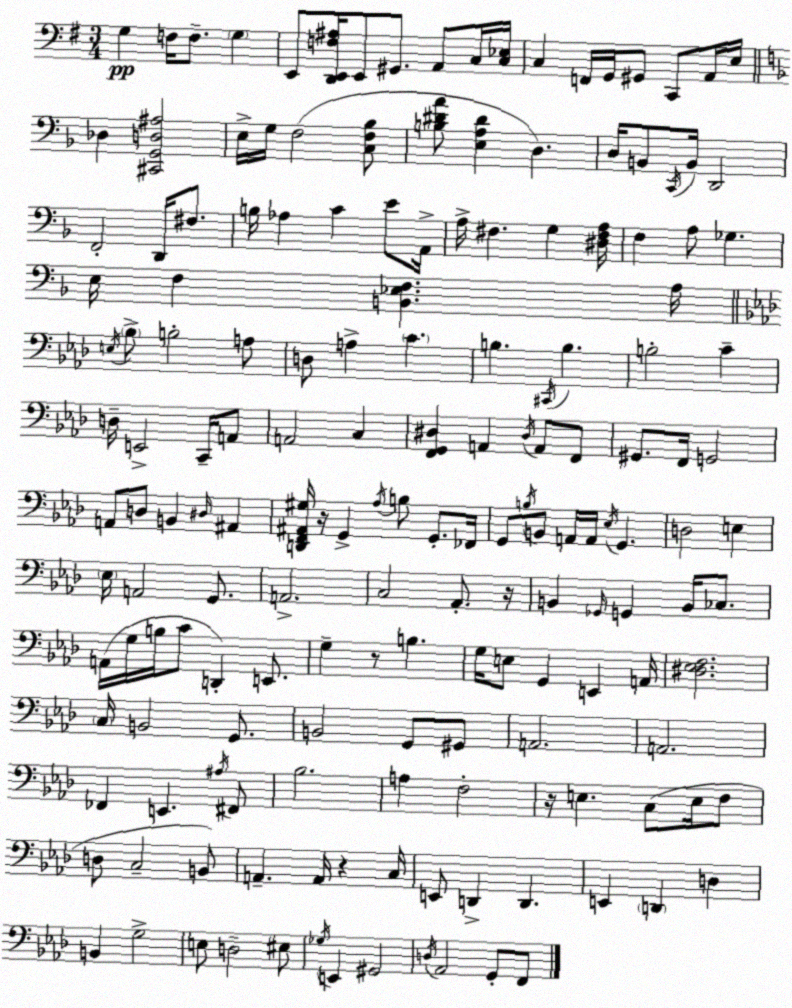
X:1
T:
M:3/4
L:1/8
K:G clef=bass
!pp!G,2 =F,/2 !tenuto!=F,3/2 G,2 | E,, [D,,E,,=F,^A,]/2 E,, ^G,,3/2 =A,, C,/2 [C,_E,]/2 | C,2 =F,,/2 G,,/2 ^G,, C,, A,,/2 E,/2 ||
K:Dm clef=bass
_D,2 [^C,,G,,=D,^A,]4 | !accent!E,/2 G,/2 (F,4 [C,F,B,] | [=B,^DA] [E,A,^D]2 =D,3) | D,/2 =B,, {/C,,/2} =B,,/2 D,,4 |
.F,,4 D,,/2 ^F,3/2 | =B,/2 _A,2 C2 E !accent!=A,,/2 | !accent!A,/2 ^F,3 G,2 [^D,^F,A,]/2 | F,2 A, _G,3 |
E,/2 F,2 [=B,,_E,F,]3 A,/2 ||
K:Ab clef=bass
{/=E,/2} !accent!B, .=B,4 =A, | =D, !accent!=A,2 C3 | =B,3 {/^C,,/2} =B,3 | .=B,4 !tenuto!C2 |
!tenuto!=D,/2 !accent!=E,,4 !tenuto!C,,/2 =A,, | =A,,4 C,2 | [F,,G,,^D,]2 =A,,2 {/^D,/2} =A,, F,, | ^G,,3/2 F,,/2 =G,,4 |
=A,, =D, =B,,2 {^D,/2} ^A,,2 | [=D,,F,,^A,,^G,]/2 z/2 !accent!=G,,2 {/_A,/2} =B, .=G,,3/2 _F,,/2 | G,, {/=B,/2} =B,, =A,,/2 =A,,/2 {/E,/2} G,,3 | =D,4 =E,2 |
E,/2 =A,,4 G,,3/2 | !accent!=A,,6 | C,4 .A,,3/2 z/2 | =B,,2 {_G,,/2} =G,,2 =B,,/2 _C,3/2 |
(=A,,/2 G,/2 =B,/2 C .=D,,2) =E,,3/2 | !tenuto!G,2 z =B,3 | G,/2 =E, G,,2 =E,,2 =A,,/2 | [^D,E,F,]6 |
C,/2 =B,,4 G,,3/2 | =B,,4 G,, ^G,, | =A,,6 | =A,,6 |
_F,,2 =E,,3 {/^A,/2} ^F,, | B,6 | =A,2 .F,4 | z/2 =E,3 (C, =E,/2 F, |
=D, !tenuto!C,4 =B,,) | !tenuto!=A,,3 =A,,/2 z2 C,/2 | =E,, !accent!=D,,2 =D,,3 | =E,,2 =D,,2 =D,2 |
=B,,2 !accent!G,4 | =E, !tenuto!=D,4 ^E, | {/_G,/2} =E,,2 ^G,,4 | {/=D,/2} A,,4 .G,, F,, |]